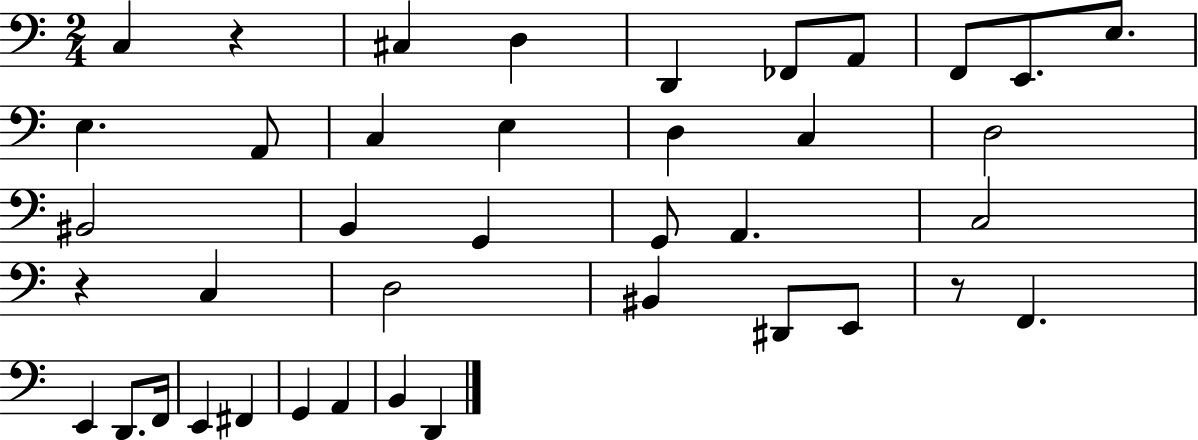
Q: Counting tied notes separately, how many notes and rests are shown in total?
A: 40